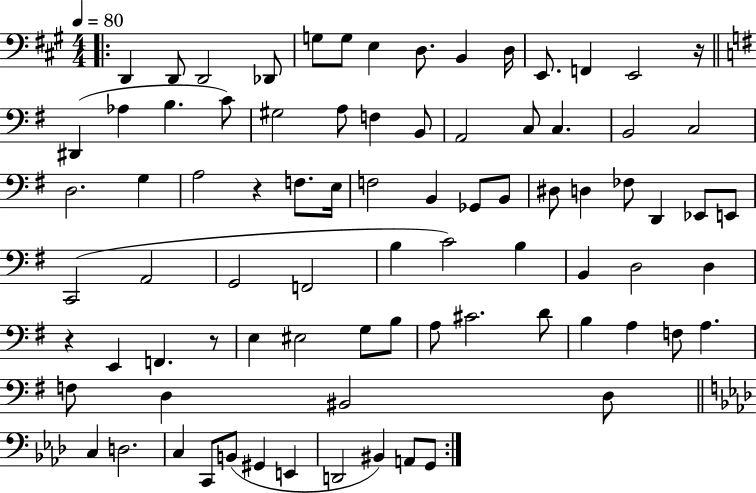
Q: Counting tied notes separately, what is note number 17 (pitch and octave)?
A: C4